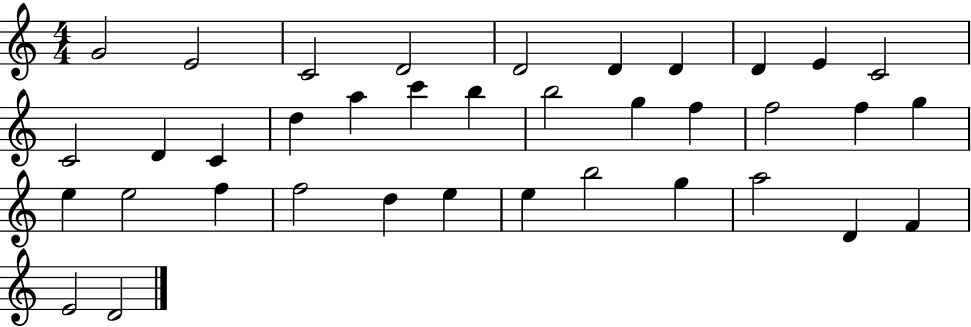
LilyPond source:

{
  \clef treble
  \numericTimeSignature
  \time 4/4
  \key c \major
  g'2 e'2 | c'2 d'2 | d'2 d'4 d'4 | d'4 e'4 c'2 | \break c'2 d'4 c'4 | d''4 a''4 c'''4 b''4 | b''2 g''4 f''4 | f''2 f''4 g''4 | \break e''4 e''2 f''4 | f''2 d''4 e''4 | e''4 b''2 g''4 | a''2 d'4 f'4 | \break e'2 d'2 | \bar "|."
}